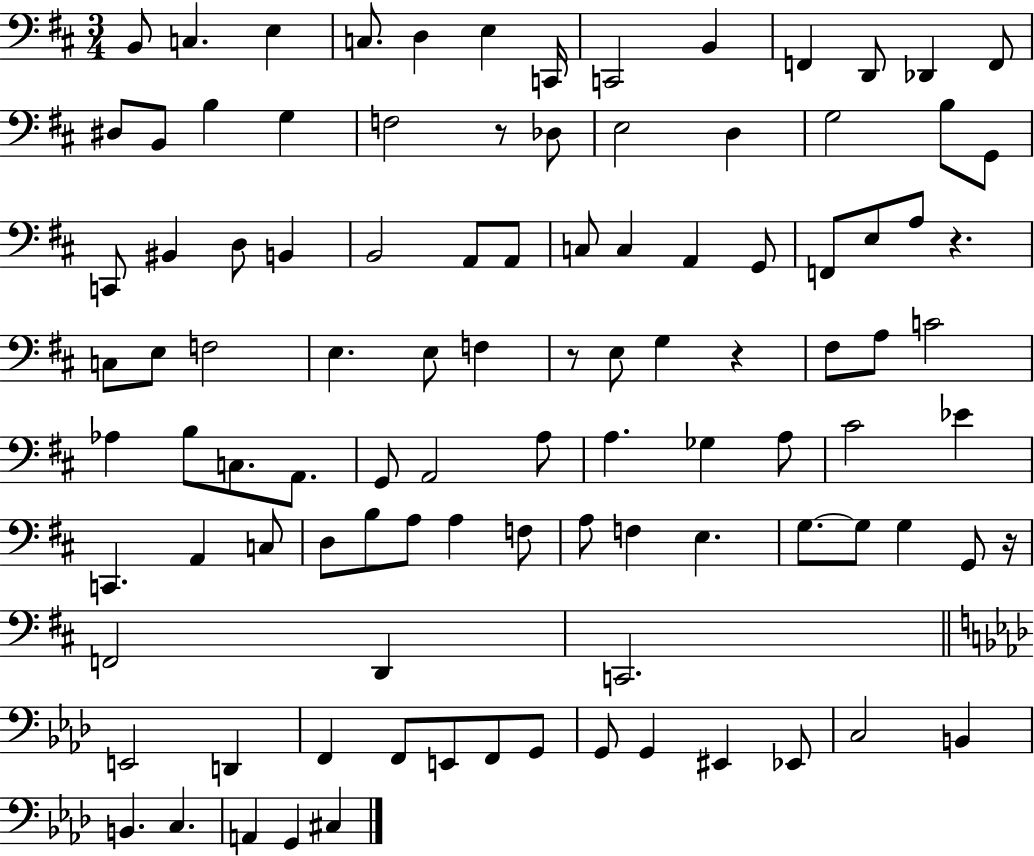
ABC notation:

X:1
T:
M:3/4
L:1/8
K:D clef=bass
B,, =C,3 E,2 | =C,3/2 D,2 E,2 =C,,/2 | =C,,4 B,,2 | =F,,2 D,, _D,,2 =F,, |
^D, B,, B,2 G,2 | =F,4 z _D, | E,4 D,2 | G,4 B, G,, |
=C,, ^B,,2 D, =B,,2 | B,,4 A,, A,, | =C, =C,2 A,,2 G,, | =F,, E, A, z3 |
=C, E, =F,4 | E,3 E, =F,2 | z E, G,2 z2 | F, A, =C4 |
_A,2 B, =C,3/2 =A,,3/2 | G,, A,,4 A, | A,3 _G,2 A, | C4 _E2 |
=C,,3 A,,2 =C, | D, B, A, A,2 =F, | A, =F,2 E,3 | G,3/2- G, G,2 G,, z/2 |
=F,,4 D,,2 | =C,,6 ||
K:Ab clef=bass
=E,,4 =D,,2 | F,,2 F,, =E,, F,, G,, | G,, G,,2 ^E,,2 _E,, | C,4 =B,,2 |
=B,,3 C,3 | =A,,2 G,,2 ^C,2 |]